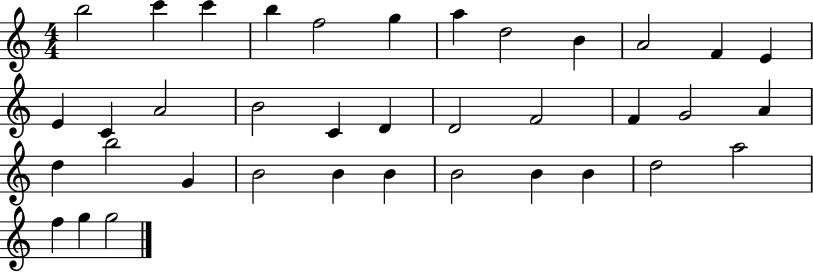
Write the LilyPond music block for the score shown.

{
  \clef treble
  \numericTimeSignature
  \time 4/4
  \key c \major
  b''2 c'''4 c'''4 | b''4 f''2 g''4 | a''4 d''2 b'4 | a'2 f'4 e'4 | \break e'4 c'4 a'2 | b'2 c'4 d'4 | d'2 f'2 | f'4 g'2 a'4 | \break d''4 b''2 g'4 | b'2 b'4 b'4 | b'2 b'4 b'4 | d''2 a''2 | \break f''4 g''4 g''2 | \bar "|."
}